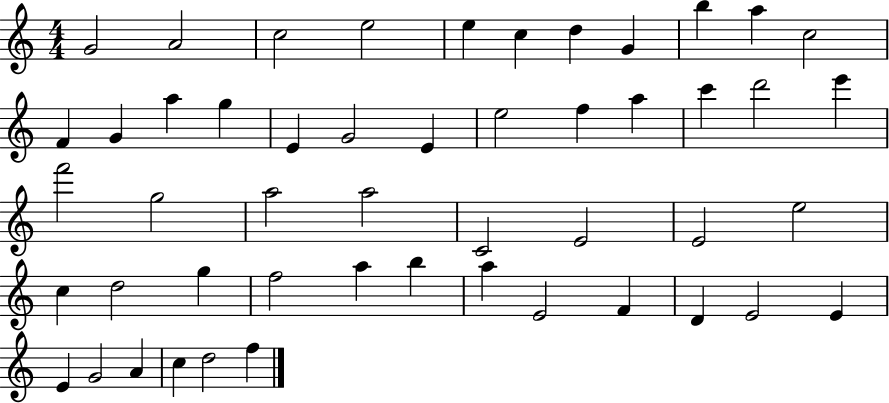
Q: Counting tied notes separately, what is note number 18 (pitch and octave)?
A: E4